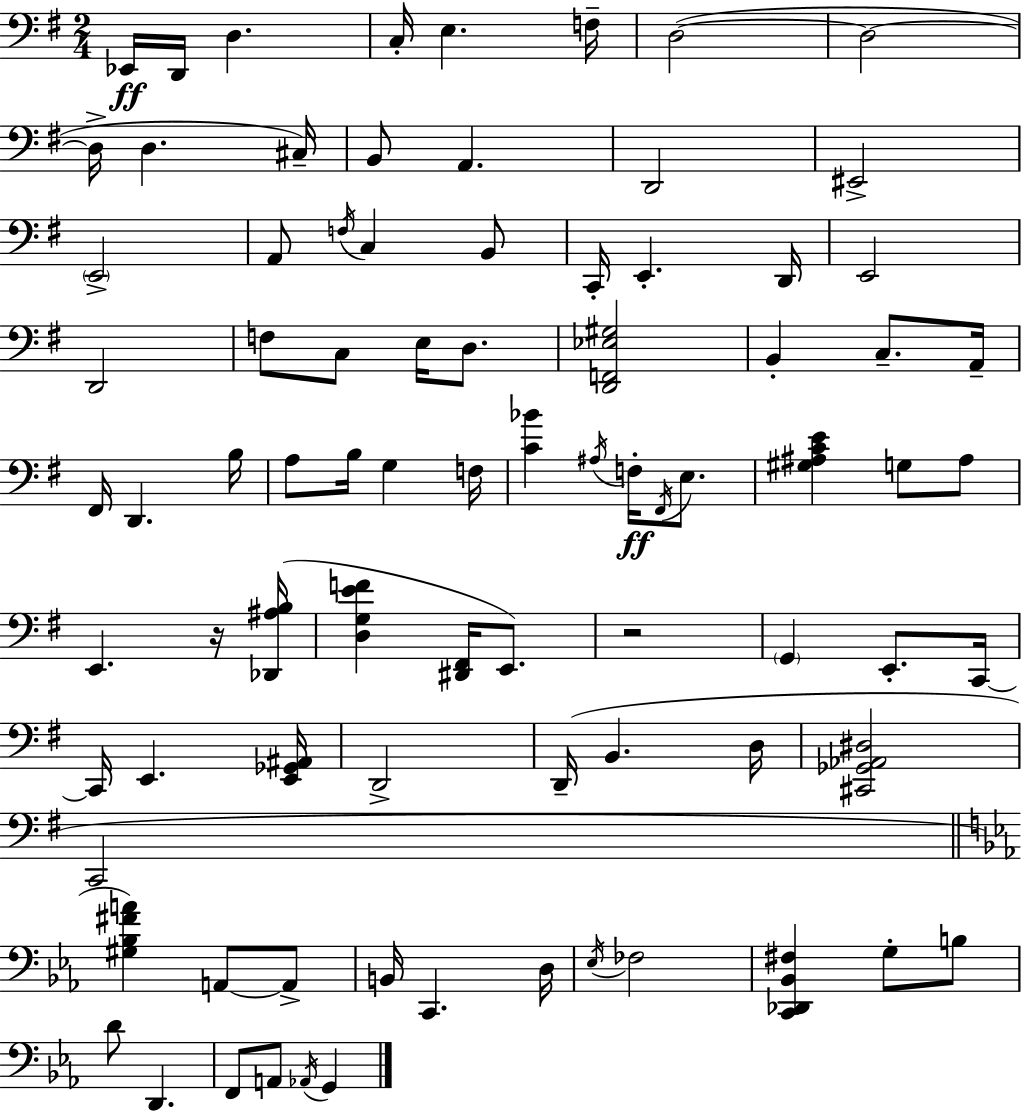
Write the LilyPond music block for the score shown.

{
  \clef bass
  \numericTimeSignature
  \time 2/4
  \key g \major
  ees,16\ff d,16 d4. | c16-. e4. f16-- | d2~( | d2~ | \break d16-> d4. cis16--) | b,8 a,4. | d,2 | eis,2-> | \break \parenthesize e,2-> | a,8 \acciaccatura { f16 } c4 b,8 | c,16-. e,4.-. d,16 | e,2 | \break d,2 | f8 c8 e16 d8. | <d, f, ees gis>2 | b,4-. c8.-- a,16-- | \break fis,16 d,4. b16 | a8 b16 g4 f16 | <c' bes'>4 \acciaccatura { ais16 } f16-.\ff \acciaccatura { fis,16 } e8. | <gis ais c' e'>4 g8 ais8 | \break e,4. r16 <des, ais b>16( | <d g e' f'>4 <dis, fis,>16 e,8.) | r2 | \parenthesize g,4 e,8.-. c,16~ | \break c,16 e,4. <e, ges, ais,>16 | d,2-> | d,16--( b,4. d16 | <cis, ges, aes, dis>2 | \break c,2 | \bar "||" \break \key ees \major <gis bes fis' a'>4) a,8~ a,8-> | b,16 c,4. d16 | \acciaccatura { ees16 } fes2 | <c, des, bes, fis>4 g8-. b8 | \break d'8 d,4. | f,8 a,8 \acciaccatura { aes,16 } g,4 | \bar "|."
}